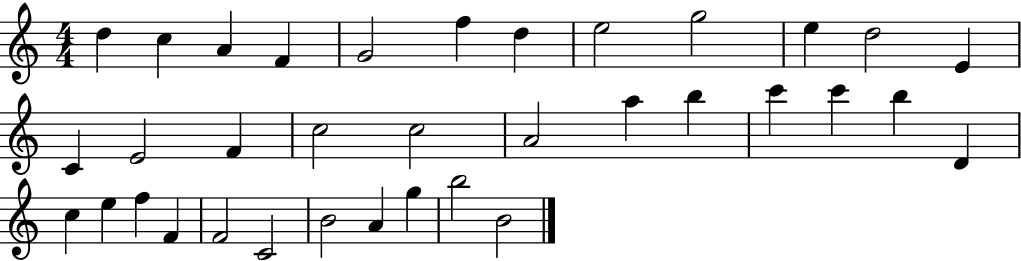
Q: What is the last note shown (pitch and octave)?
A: B4